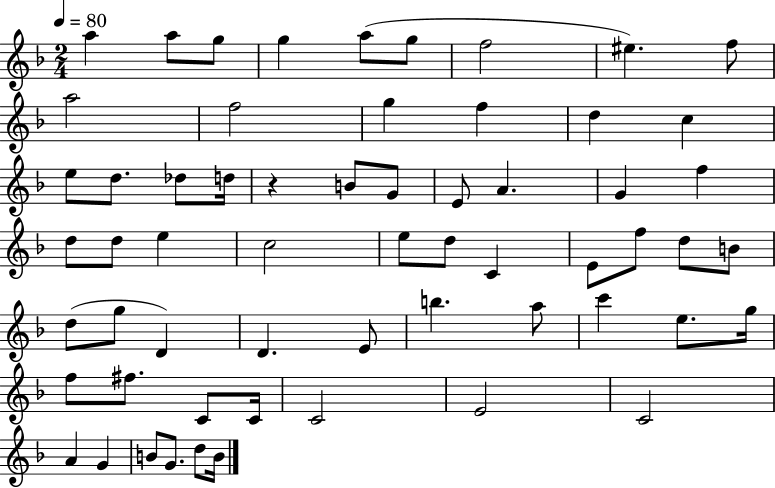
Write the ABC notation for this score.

X:1
T:
M:2/4
L:1/8
Q:1/4=80
K:F
a2 a g | g2 (a g | f4 | ^e3) f |
a4 | f4 | g2 f2 | d2 c2 |
e d3/2 _d =d/2 | z2 =B G | E A3 | G2 f2 |
d d e2 | c4 | e d C2 | E f d =B |
(d g D2) | D3 E | =b3 a | c'2 e3/2 g/2 |
f ^f3/2 C C/2 | C4 | E4 | C4 |
A2 G2 | =B G3/2 d =B/2 |]